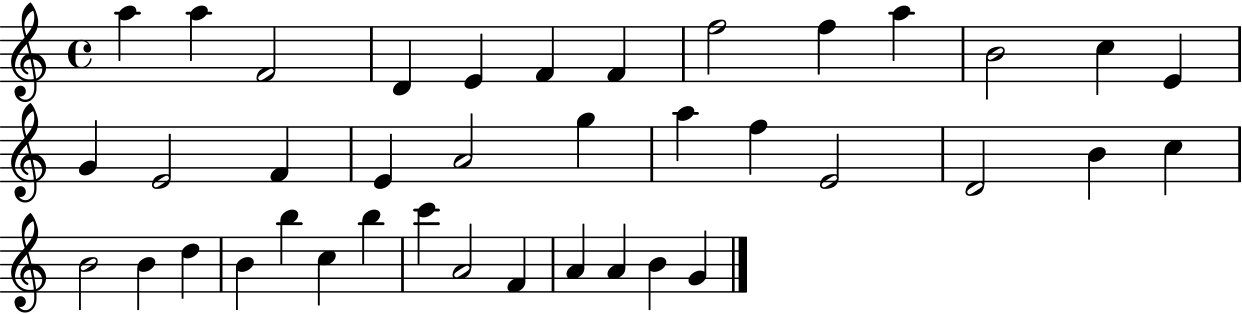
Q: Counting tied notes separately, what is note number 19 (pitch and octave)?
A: G5